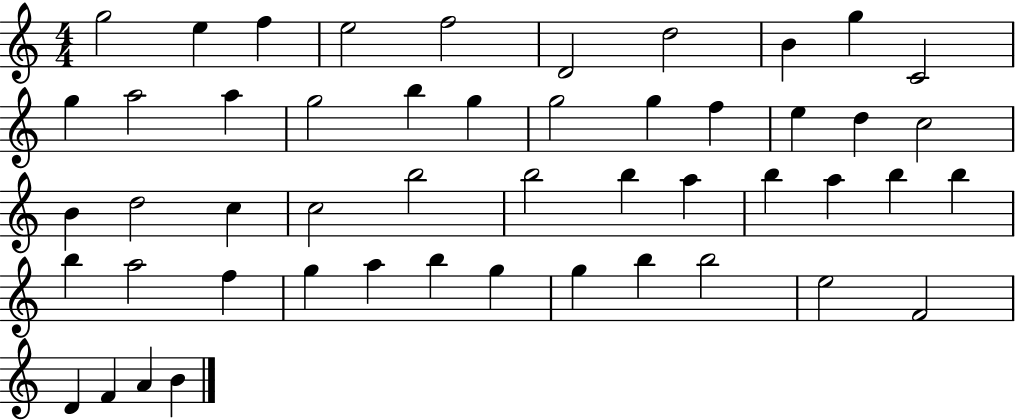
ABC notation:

X:1
T:
M:4/4
L:1/8
K:C
g4 e2 f2 | e4 f4 | D4 d4 | B2 g2 C4 |
g2 a4 a2 | g4 b2 g2 | g4 g2 f2 | e2 d2 c4 |
B2 d4 c2 | c4 b4 | b4 b2 a2 | b2 a2 b2 b2 |
b2 a4 f2 | g2 a2 b2 g2 | g2 b2 b4 | e4 F4 |
D2 F2 A2 B2 |]